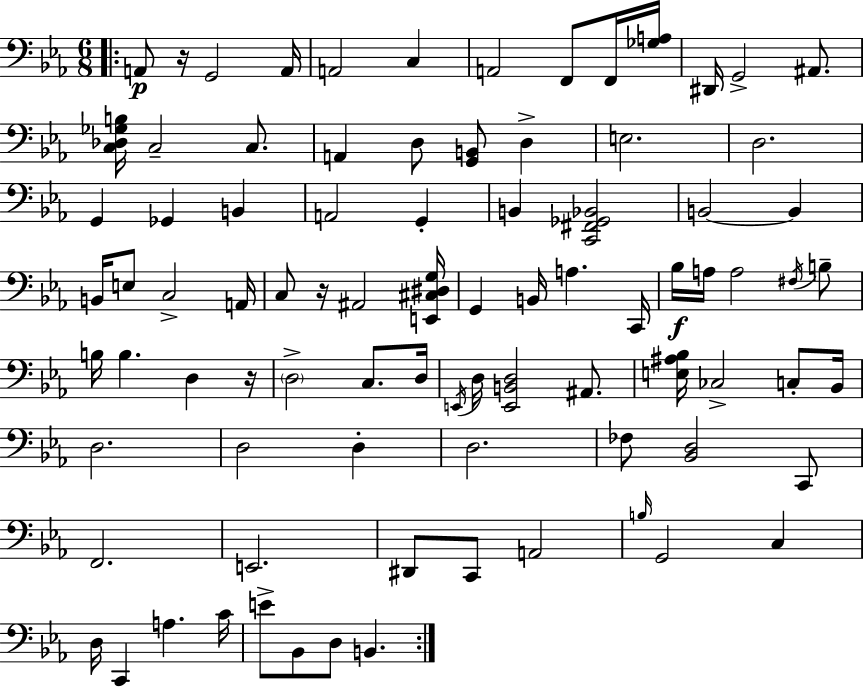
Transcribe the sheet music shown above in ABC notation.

X:1
T:
M:6/8
L:1/8
K:Cm clef=bass
|: !p!=A,, z/2 G,,4 =A,,/2 | =A,,4 C,2 | =A,,4 F,, F,,/2 [_G,=A,]/2 | ^D,,/2 !accent!G,,4 ^A,,3/2 |
[C,_D,_G,=B,]/2 !tenuto!C,4 C,3/2 | =A,,2 D, [G,,=B,,] !accent!D,2 | =E,6 | D,6 |
G,,2 _G,,2 =B,,2 | =A,,4 .G,,2 | =B,,2 [C,,^F,,_G,,_B,,]4 | =B,,4- =B,,2 |
=B,,/2 =E, !accent!C,4 =A,,/2 | C, z/2 ^A,,4 [=E,,^C,^D,G,]/2 | G,,2 =B,,/2 =A,3 C,,/2 | !f!B,/2 =A,/2 =A,4 {/^F,/2} !tenuto!=B, |
=B,/2 =B,3 D,2 z/2 | !accent!D,4 C,3/2 D,/2 | {/=E,,/2} D,/2 [=E,,=B,,D,]4 ^A,,3/2 | [=E,^A,B,]/2 !accent!_C,4 .=C, B,,/2 |
D,6 | D,4 .D,2 | D,6 | _F, [B,,D,]4 C,, |
F,,6 | =E,,6 | ^D,, C,, =A,,4 | {=B,/2} G,,4 C,2 |
D,/2 C,,2 =A,3 C/2 | !accent!=E B,, D, =B,,3 :|